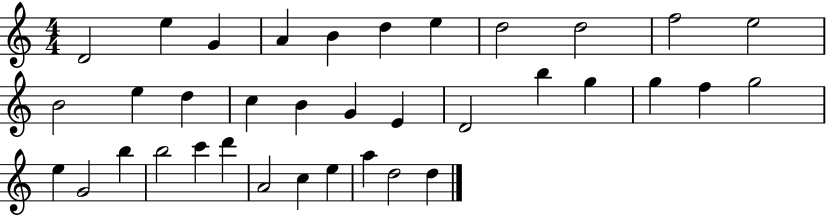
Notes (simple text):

D4/h E5/q G4/q A4/q B4/q D5/q E5/q D5/h D5/h F5/h E5/h B4/h E5/q D5/q C5/q B4/q G4/q E4/q D4/h B5/q G5/q G5/q F5/q G5/h E5/q G4/h B5/q B5/h C6/q D6/q A4/h C5/q E5/q A5/q D5/h D5/q